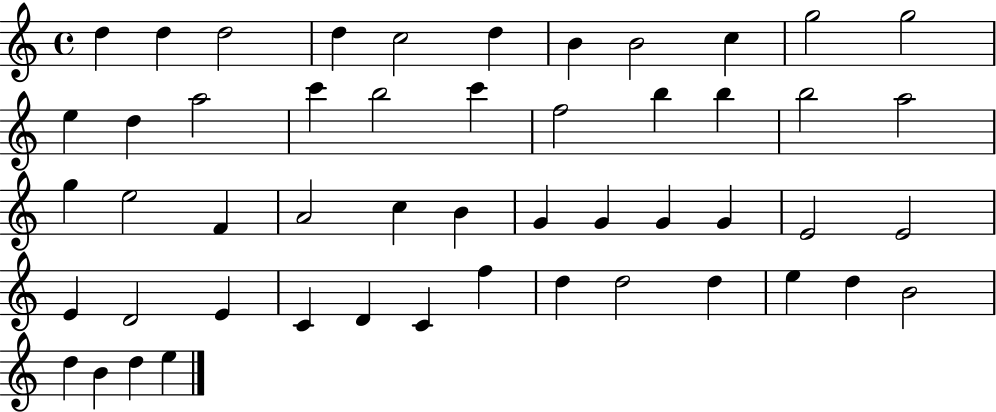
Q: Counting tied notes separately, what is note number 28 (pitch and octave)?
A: B4